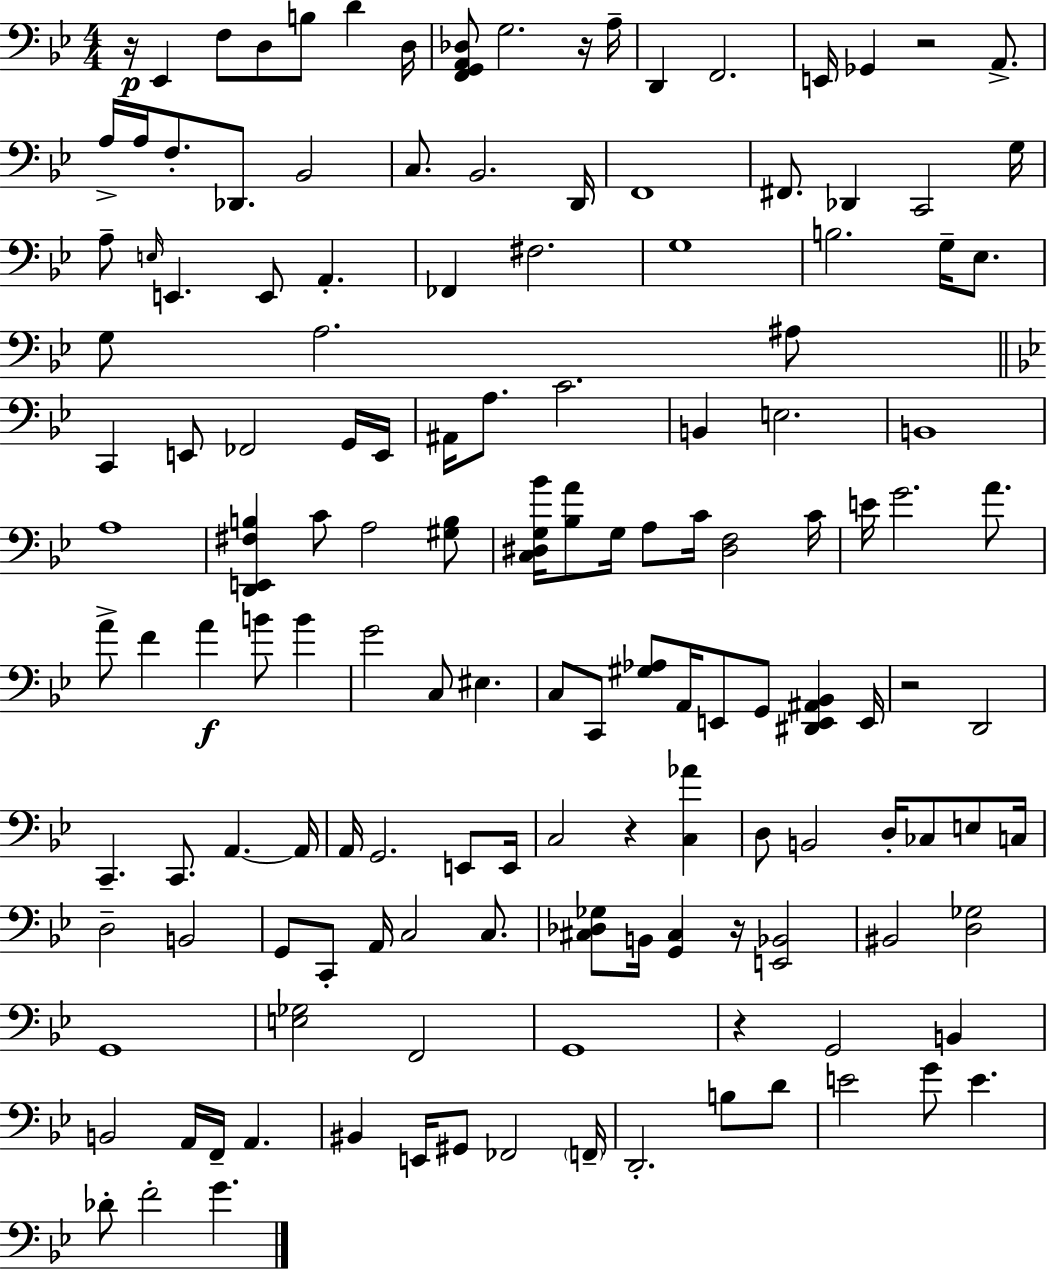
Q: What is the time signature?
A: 4/4